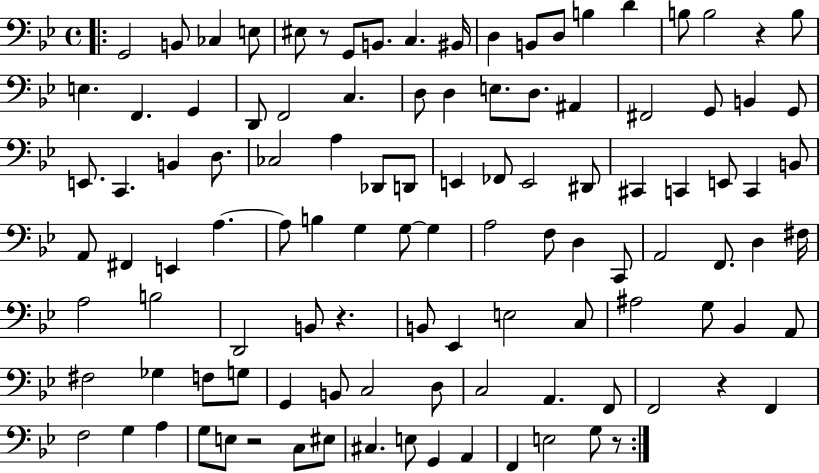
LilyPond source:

{
  \clef bass
  \time 4/4
  \defaultTimeSignature
  \key bes \major
  \repeat volta 2 { \bar ".|:" g,2 b,8 ces4 e8 | eis8 r8 g,8 b,8. c4. bis,16 | d4 b,8 d8 b4 d'4 | b8 b2 r4 b8 | \break e4. f,4. g,4 | d,8 f,2 c4. | d8 d4 e8. d8. ais,4 | fis,2 g,8 b,4 g,8 | \break e,8. c,4. b,4 d8. | ces2 a4 des,8 d,8 | e,4 fes,8 e,2 dis,8 | cis,4 c,4 e,8 c,4 b,8 | \break a,8 fis,4 e,4 a4.~ | a8 b4 g4 g8~ g4 | a2 f8 d4 c,8 | a,2 f,8. d4 fis16 | \break a2 b2 | d,2 b,8 r4. | b,8 ees,4 e2 c8 | ais2 g8 bes,4 a,8 | \break fis2 ges4 f8 g8 | g,4 b,8 c2 d8 | c2 a,4. f,8 | f,2 r4 f,4 | \break f2 g4 a4 | g8 e8 r2 c8 eis8 | cis4. e8 g,4 a,4 | f,4 e2 g8 r8 | \break }
}